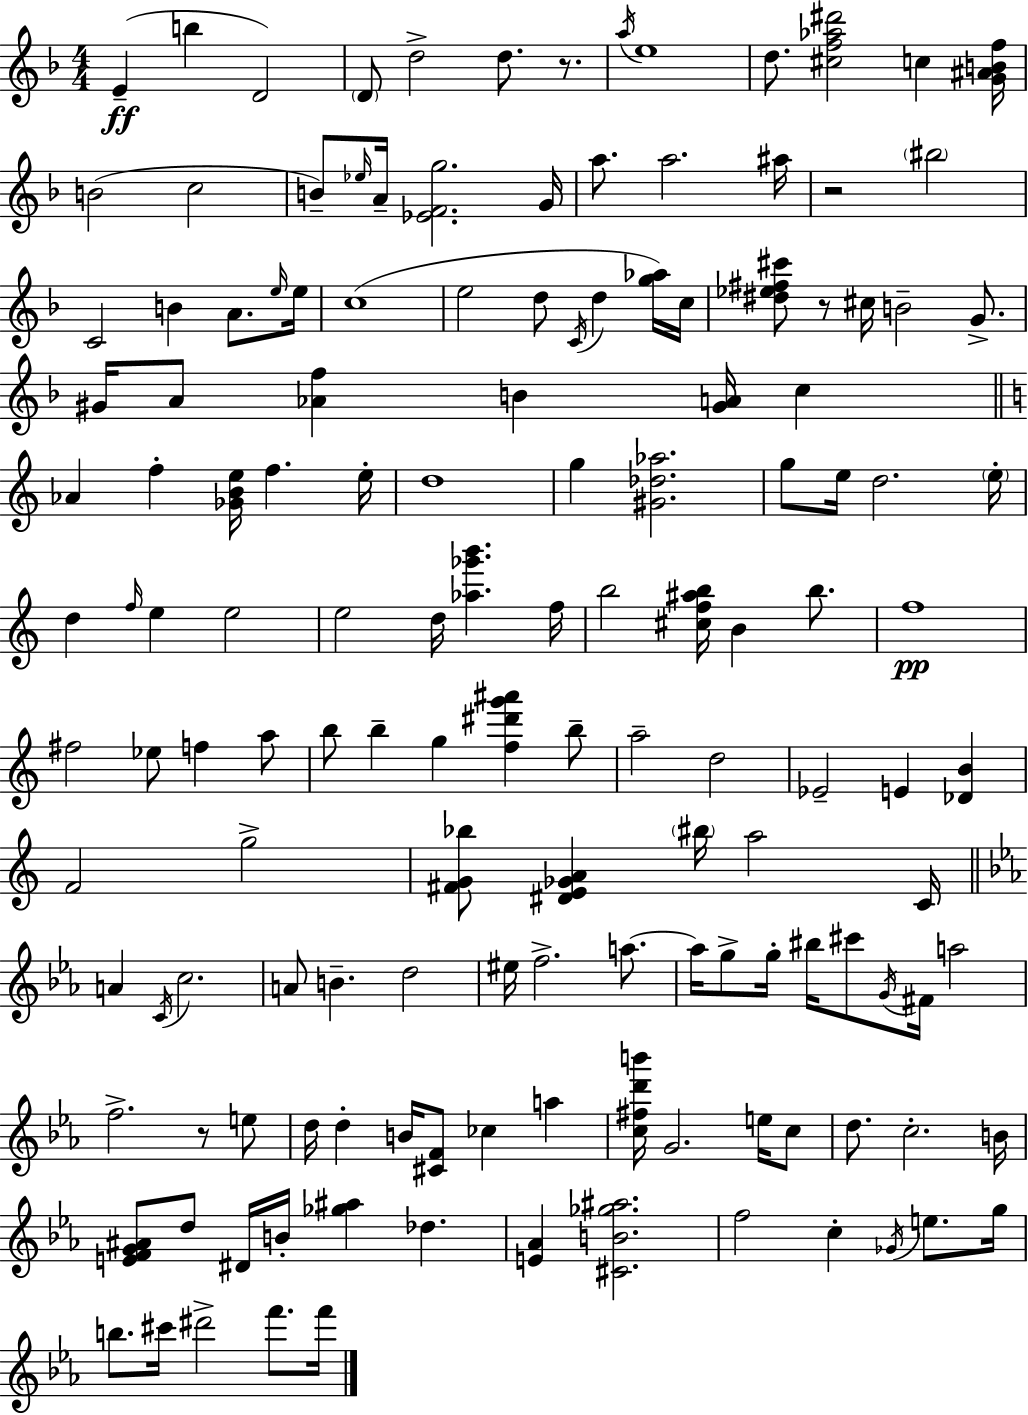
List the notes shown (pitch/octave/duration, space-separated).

E4/q B5/q D4/h D4/e D5/h D5/e. R/e. {A5/s} E5/w D5/e. [C#5,F5,Ab5,D#6]/h C5/q [G4,A#4,B4,F5]/s B4/h C5/h B4/e {Eb5/s} A4/s [Eb4,F4,G5]/h. G4/s A5/e. A5/h. A#5/s R/h B#5/h C4/h B4/q A4/e. {E5/s} E5/s C5/w E5/h D5/e {C4/s} D5/q [G5,Ab5]/s C5/s [D#5,Eb5,F#5,C#6]/e R/e C#5/s B4/h G4/e. G#4/s A4/e [Ab4,F5]/q B4/q [G#4,A4]/s C5/q Ab4/q F5/q [Gb4,B4,E5]/s F5/q. E5/s D5/w G5/q [G#4,Db5,Ab5]/h. G5/e E5/s D5/h. E5/s D5/q {F5/s} E5/q E5/h E5/h D5/s [Ab5,Gb6,B6]/q. F5/s B5/h [C#5,F5,A#5,B5]/s B4/q B5/e. F5/w F#5/h Eb5/e F5/q A5/e B5/e B5/q G5/q [F5,D#6,G6,A#6]/q B5/e A5/h D5/h Eb4/h E4/q [Db4,B4]/q F4/h G5/h [F#4,G4,Bb5]/e [D#4,E4,Gb4,A4]/q B#5/s A5/h C4/s A4/q {C4/s} C5/h. A4/e B4/q. D5/h E#5/s F5/h. A5/e. A5/s G5/e G5/s B#5/s C#6/e {G4/s} F#4/s A5/h F5/h. R/e E5/e D5/s D5/q B4/s [C#4,F4]/e Cb5/q A5/q [C5,F#5,D6,B6]/s G4/h. E5/s C5/e D5/e. C5/h. B4/s [E4,F4,G4,A#4]/e D5/e D#4/s B4/s [Gb5,A#5]/q Db5/q. [E4,Ab4]/q [C#4,B4,Gb5,A#5]/h. F5/h C5/q {Gb4/s} E5/e. G5/s B5/e. C#6/s D#6/h F6/e. F6/s